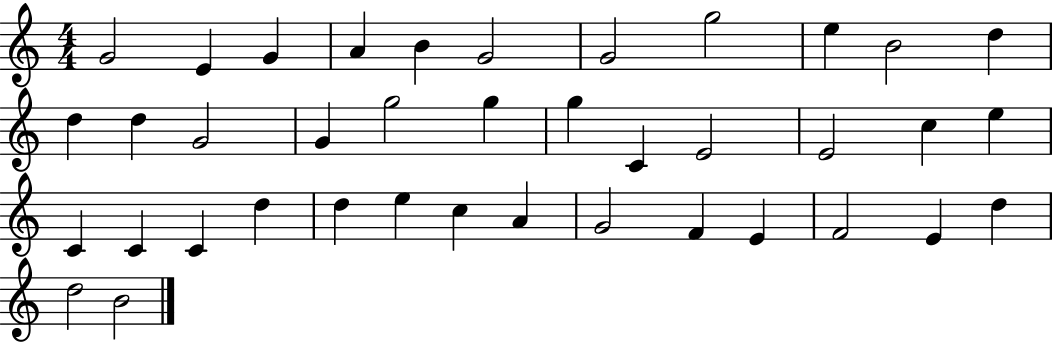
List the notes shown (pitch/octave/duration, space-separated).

G4/h E4/q G4/q A4/q B4/q G4/h G4/h G5/h E5/q B4/h D5/q D5/q D5/q G4/h G4/q G5/h G5/q G5/q C4/q E4/h E4/h C5/q E5/q C4/q C4/q C4/q D5/q D5/q E5/q C5/q A4/q G4/h F4/q E4/q F4/h E4/q D5/q D5/h B4/h